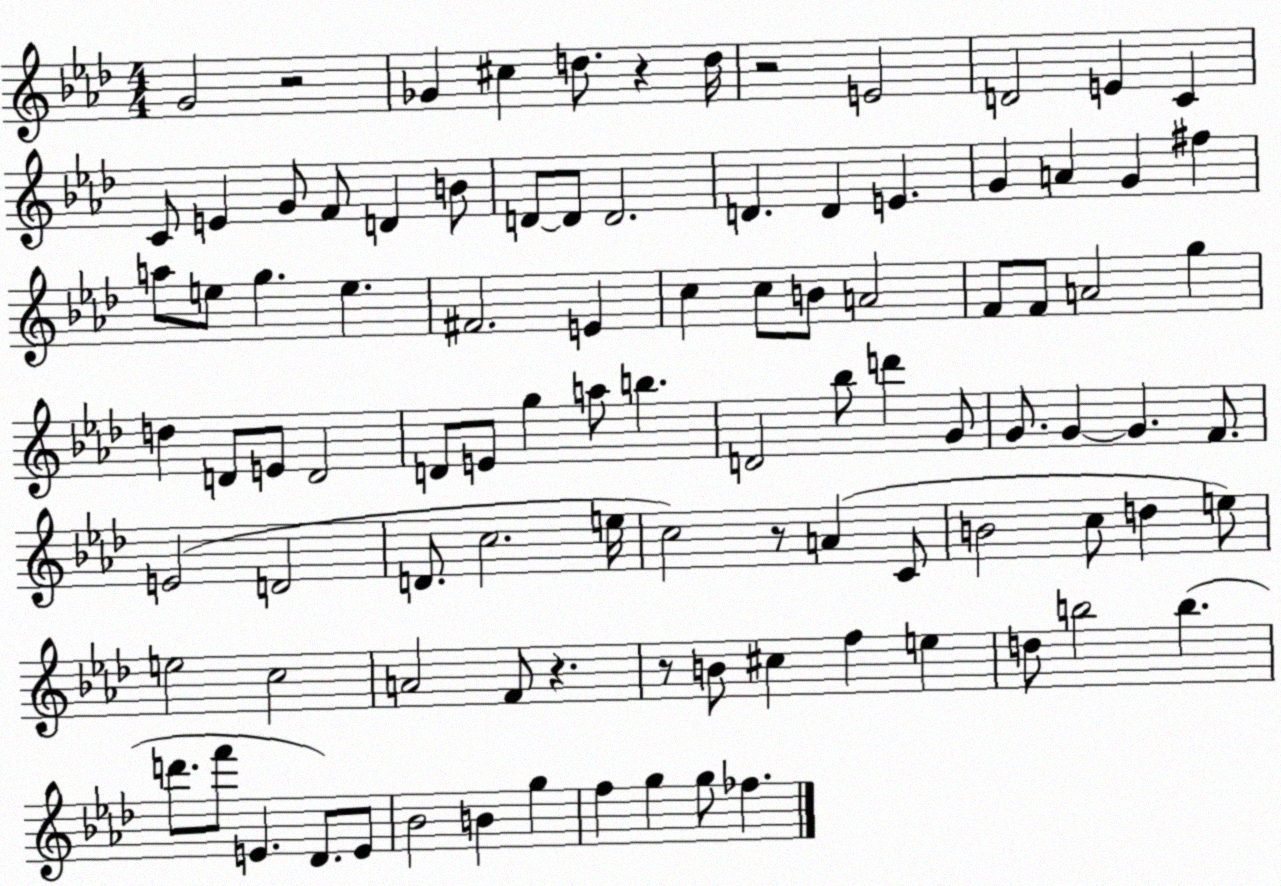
X:1
T:
M:4/4
L:1/8
K:Ab
G4 z4 | _G2 ^c2 =d3/2 z2 =d/2 | z4 =E4 | =D4 =E2 C2 |
C =E2 G F =D2 =B | =D- =D =D6 | =D3 =D2 =E3 | G2 =A2 G2 ^f2 |
=a =e g3 =e3 | ^F6 =E2 | c2 c =B =A4 | F F =A4 g2 |
=d2 =D =E =D4 | =D =E g2 =a =b3 | =D4 b =d'2 G | G3/2 G2- G3 F3/2 |
(=E4 =D4 | =D3/2 c6 =e/2 | c4) z (=A2 C | =B4 c =d2 =e) |
=e4 c4 | =A4 F z3 | z =B ^c2 f2 =e2 | =d =b4 (=b3 |
=d'3/2 f' =E3 _D3/2) =E | B4 =B2 g2 | f2 g2 g _f3 |]